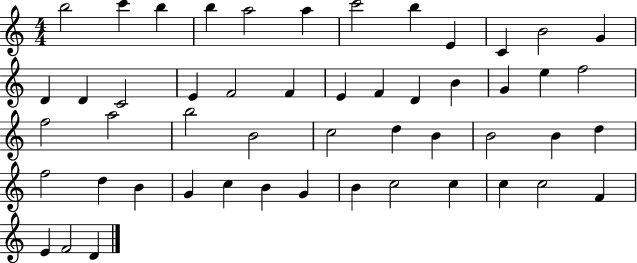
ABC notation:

X:1
T:
M:4/4
L:1/8
K:C
b4 c'2 b2 | b2 a4 a2 | c'4 b2 E2 | C2 B4 G2 |
D2 D2 C4 | E2 F4 F2 | E2 F2 D2 B2 | G2 e2 f4 |
f4 a4 | b4 B4 | c4 d2 B2 | B4 B2 d2 |
f4 d2 B2 | G2 c2 B2 G2 | B2 c4 c2 | c2 c4 F2 |
E2 F4 D2 |]